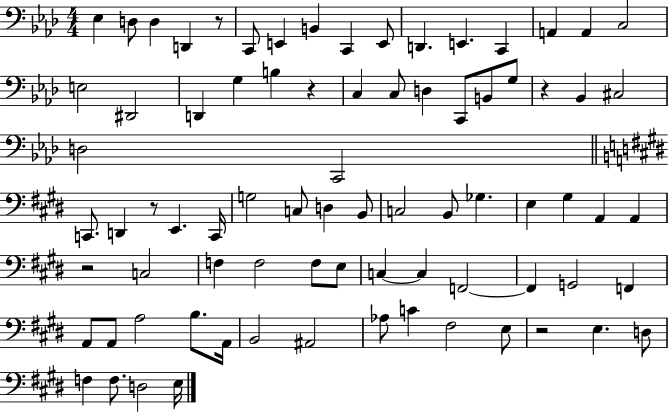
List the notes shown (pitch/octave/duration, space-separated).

Eb3/q D3/e D3/q D2/q R/e C2/e E2/q B2/q C2/q E2/e D2/q. E2/q. C2/q A2/q A2/q C3/h E3/h D#2/h D2/q G3/q B3/q R/q C3/q C3/e D3/q C2/e B2/e G3/e R/q Bb2/q C#3/h D3/h C2/h C2/e. D2/q R/e E2/q. C2/s G3/h C3/e D3/q B2/e C3/h B2/e Gb3/q. E3/q G#3/q A2/q A2/q R/h C3/h F3/q F3/h F3/e E3/e C3/q C3/q F2/h F2/q G2/h F2/q A2/e A2/e A3/h B3/e. A2/s B2/h A#2/h Ab3/e C4/q F#3/h E3/e R/h E3/q. D3/e F3/q F3/e. D3/h E3/s